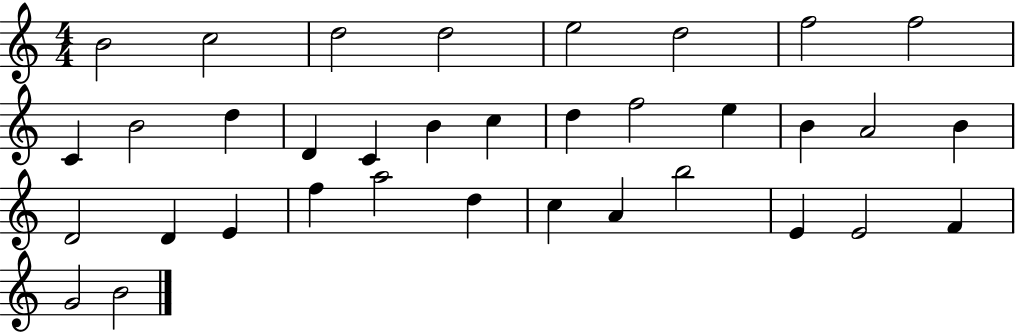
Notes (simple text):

B4/h C5/h D5/h D5/h E5/h D5/h F5/h F5/h C4/q B4/h D5/q D4/q C4/q B4/q C5/q D5/q F5/h E5/q B4/q A4/h B4/q D4/h D4/q E4/q F5/q A5/h D5/q C5/q A4/q B5/h E4/q E4/h F4/q G4/h B4/h